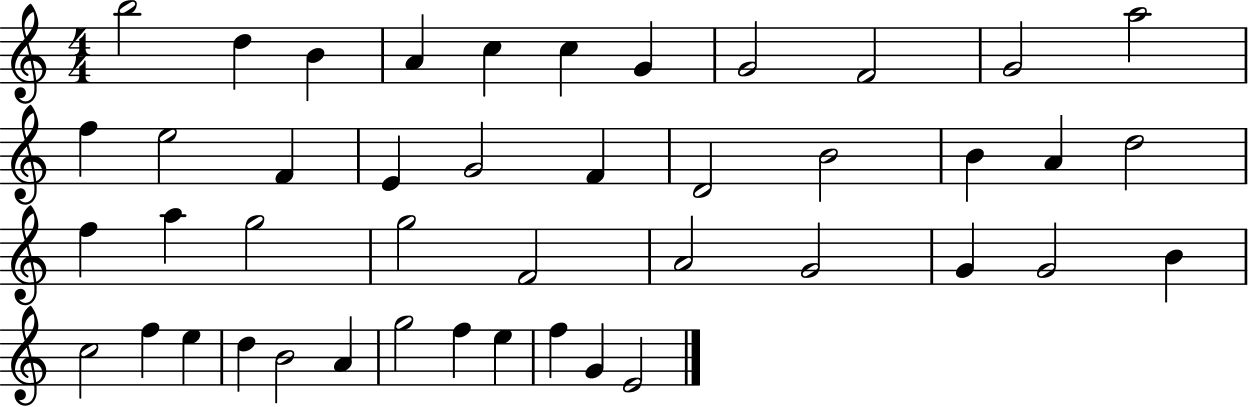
{
  \clef treble
  \numericTimeSignature
  \time 4/4
  \key c \major
  b''2 d''4 b'4 | a'4 c''4 c''4 g'4 | g'2 f'2 | g'2 a''2 | \break f''4 e''2 f'4 | e'4 g'2 f'4 | d'2 b'2 | b'4 a'4 d''2 | \break f''4 a''4 g''2 | g''2 f'2 | a'2 g'2 | g'4 g'2 b'4 | \break c''2 f''4 e''4 | d''4 b'2 a'4 | g''2 f''4 e''4 | f''4 g'4 e'2 | \break \bar "|."
}